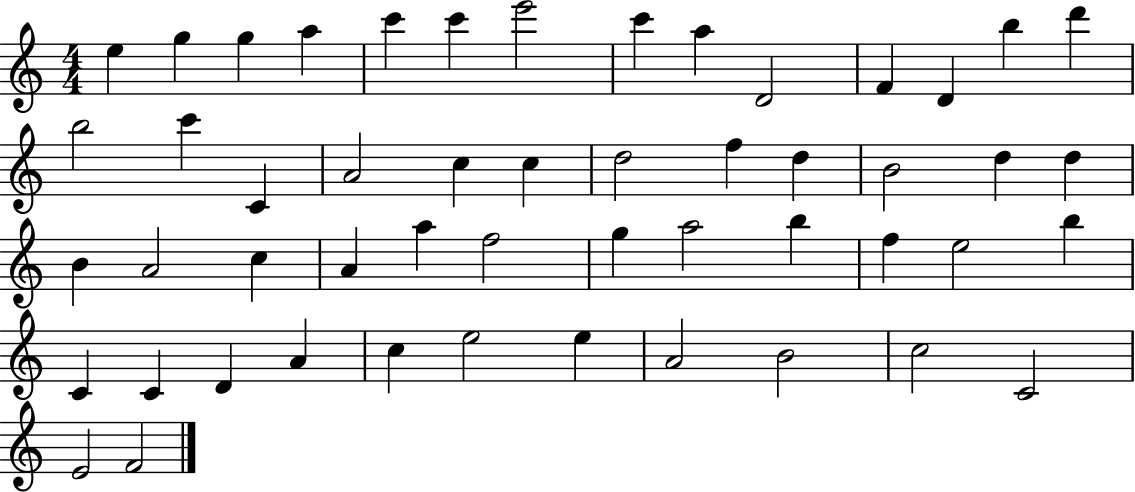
E5/q G5/q G5/q A5/q C6/q C6/q E6/h C6/q A5/q D4/h F4/q D4/q B5/q D6/q B5/h C6/q C4/q A4/h C5/q C5/q D5/h F5/q D5/q B4/h D5/q D5/q B4/q A4/h C5/q A4/q A5/q F5/h G5/q A5/h B5/q F5/q E5/h B5/q C4/q C4/q D4/q A4/q C5/q E5/h E5/q A4/h B4/h C5/h C4/h E4/h F4/h